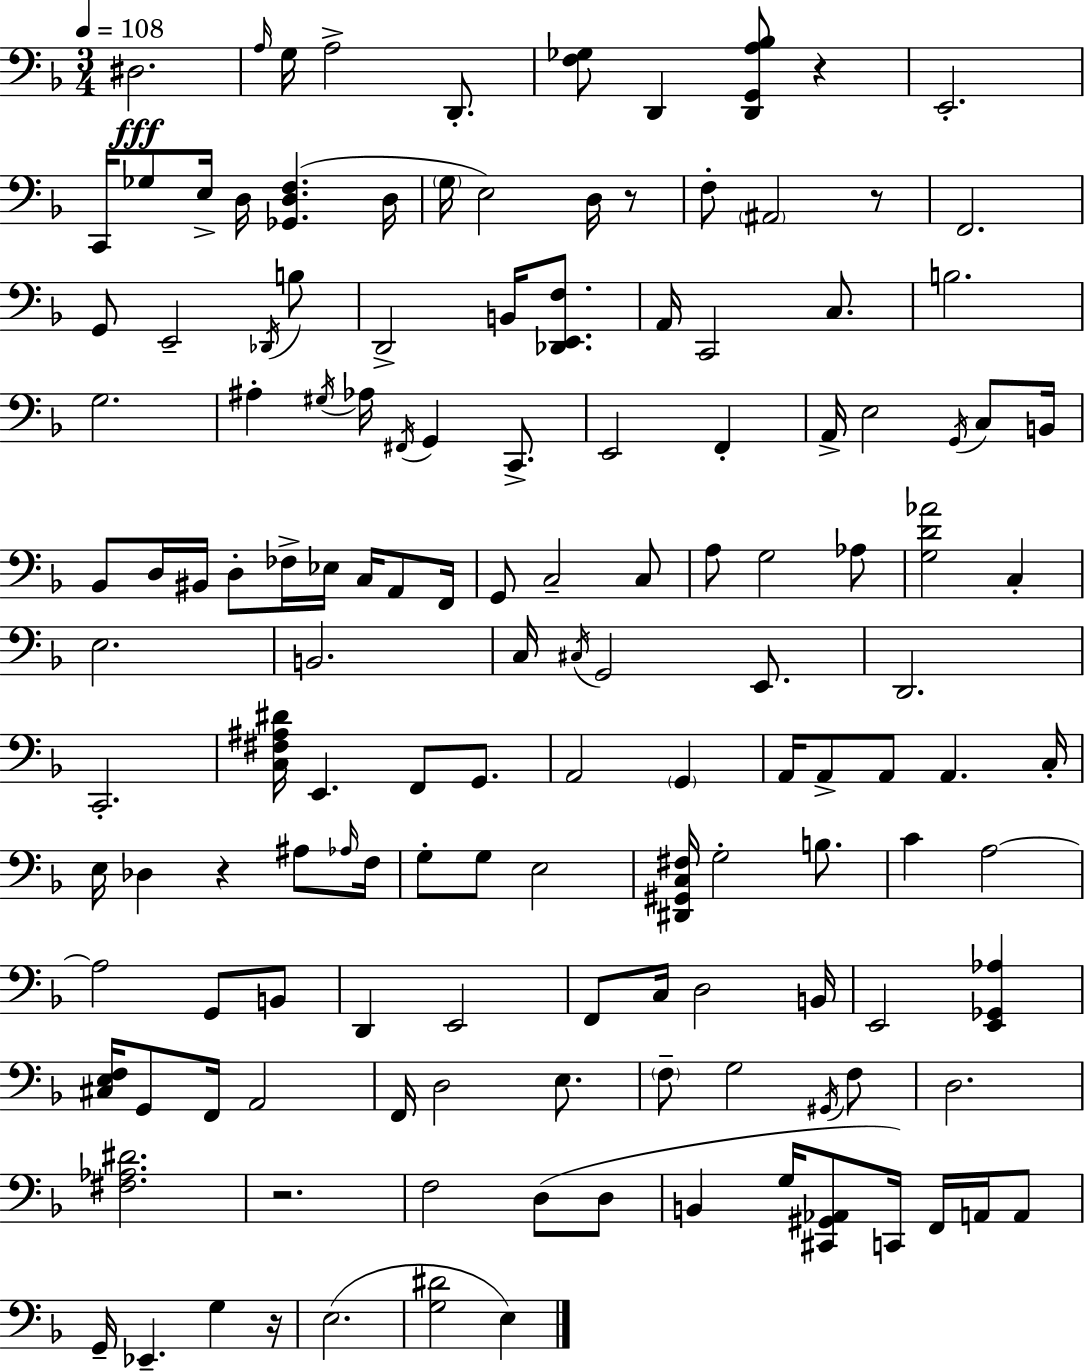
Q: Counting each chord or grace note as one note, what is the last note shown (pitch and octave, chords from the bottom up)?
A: E3